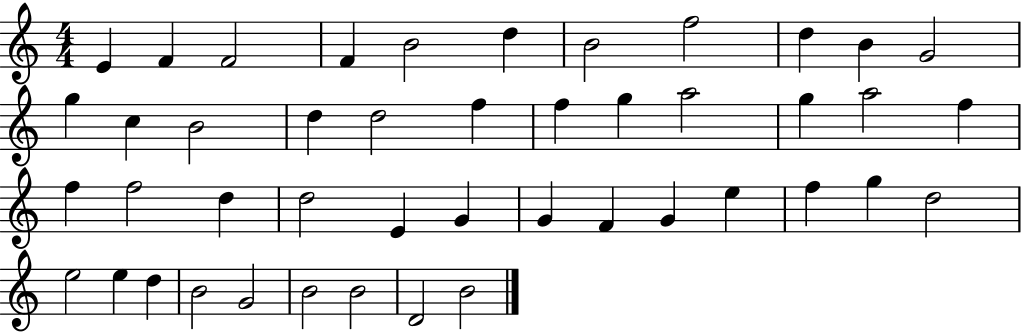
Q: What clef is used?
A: treble